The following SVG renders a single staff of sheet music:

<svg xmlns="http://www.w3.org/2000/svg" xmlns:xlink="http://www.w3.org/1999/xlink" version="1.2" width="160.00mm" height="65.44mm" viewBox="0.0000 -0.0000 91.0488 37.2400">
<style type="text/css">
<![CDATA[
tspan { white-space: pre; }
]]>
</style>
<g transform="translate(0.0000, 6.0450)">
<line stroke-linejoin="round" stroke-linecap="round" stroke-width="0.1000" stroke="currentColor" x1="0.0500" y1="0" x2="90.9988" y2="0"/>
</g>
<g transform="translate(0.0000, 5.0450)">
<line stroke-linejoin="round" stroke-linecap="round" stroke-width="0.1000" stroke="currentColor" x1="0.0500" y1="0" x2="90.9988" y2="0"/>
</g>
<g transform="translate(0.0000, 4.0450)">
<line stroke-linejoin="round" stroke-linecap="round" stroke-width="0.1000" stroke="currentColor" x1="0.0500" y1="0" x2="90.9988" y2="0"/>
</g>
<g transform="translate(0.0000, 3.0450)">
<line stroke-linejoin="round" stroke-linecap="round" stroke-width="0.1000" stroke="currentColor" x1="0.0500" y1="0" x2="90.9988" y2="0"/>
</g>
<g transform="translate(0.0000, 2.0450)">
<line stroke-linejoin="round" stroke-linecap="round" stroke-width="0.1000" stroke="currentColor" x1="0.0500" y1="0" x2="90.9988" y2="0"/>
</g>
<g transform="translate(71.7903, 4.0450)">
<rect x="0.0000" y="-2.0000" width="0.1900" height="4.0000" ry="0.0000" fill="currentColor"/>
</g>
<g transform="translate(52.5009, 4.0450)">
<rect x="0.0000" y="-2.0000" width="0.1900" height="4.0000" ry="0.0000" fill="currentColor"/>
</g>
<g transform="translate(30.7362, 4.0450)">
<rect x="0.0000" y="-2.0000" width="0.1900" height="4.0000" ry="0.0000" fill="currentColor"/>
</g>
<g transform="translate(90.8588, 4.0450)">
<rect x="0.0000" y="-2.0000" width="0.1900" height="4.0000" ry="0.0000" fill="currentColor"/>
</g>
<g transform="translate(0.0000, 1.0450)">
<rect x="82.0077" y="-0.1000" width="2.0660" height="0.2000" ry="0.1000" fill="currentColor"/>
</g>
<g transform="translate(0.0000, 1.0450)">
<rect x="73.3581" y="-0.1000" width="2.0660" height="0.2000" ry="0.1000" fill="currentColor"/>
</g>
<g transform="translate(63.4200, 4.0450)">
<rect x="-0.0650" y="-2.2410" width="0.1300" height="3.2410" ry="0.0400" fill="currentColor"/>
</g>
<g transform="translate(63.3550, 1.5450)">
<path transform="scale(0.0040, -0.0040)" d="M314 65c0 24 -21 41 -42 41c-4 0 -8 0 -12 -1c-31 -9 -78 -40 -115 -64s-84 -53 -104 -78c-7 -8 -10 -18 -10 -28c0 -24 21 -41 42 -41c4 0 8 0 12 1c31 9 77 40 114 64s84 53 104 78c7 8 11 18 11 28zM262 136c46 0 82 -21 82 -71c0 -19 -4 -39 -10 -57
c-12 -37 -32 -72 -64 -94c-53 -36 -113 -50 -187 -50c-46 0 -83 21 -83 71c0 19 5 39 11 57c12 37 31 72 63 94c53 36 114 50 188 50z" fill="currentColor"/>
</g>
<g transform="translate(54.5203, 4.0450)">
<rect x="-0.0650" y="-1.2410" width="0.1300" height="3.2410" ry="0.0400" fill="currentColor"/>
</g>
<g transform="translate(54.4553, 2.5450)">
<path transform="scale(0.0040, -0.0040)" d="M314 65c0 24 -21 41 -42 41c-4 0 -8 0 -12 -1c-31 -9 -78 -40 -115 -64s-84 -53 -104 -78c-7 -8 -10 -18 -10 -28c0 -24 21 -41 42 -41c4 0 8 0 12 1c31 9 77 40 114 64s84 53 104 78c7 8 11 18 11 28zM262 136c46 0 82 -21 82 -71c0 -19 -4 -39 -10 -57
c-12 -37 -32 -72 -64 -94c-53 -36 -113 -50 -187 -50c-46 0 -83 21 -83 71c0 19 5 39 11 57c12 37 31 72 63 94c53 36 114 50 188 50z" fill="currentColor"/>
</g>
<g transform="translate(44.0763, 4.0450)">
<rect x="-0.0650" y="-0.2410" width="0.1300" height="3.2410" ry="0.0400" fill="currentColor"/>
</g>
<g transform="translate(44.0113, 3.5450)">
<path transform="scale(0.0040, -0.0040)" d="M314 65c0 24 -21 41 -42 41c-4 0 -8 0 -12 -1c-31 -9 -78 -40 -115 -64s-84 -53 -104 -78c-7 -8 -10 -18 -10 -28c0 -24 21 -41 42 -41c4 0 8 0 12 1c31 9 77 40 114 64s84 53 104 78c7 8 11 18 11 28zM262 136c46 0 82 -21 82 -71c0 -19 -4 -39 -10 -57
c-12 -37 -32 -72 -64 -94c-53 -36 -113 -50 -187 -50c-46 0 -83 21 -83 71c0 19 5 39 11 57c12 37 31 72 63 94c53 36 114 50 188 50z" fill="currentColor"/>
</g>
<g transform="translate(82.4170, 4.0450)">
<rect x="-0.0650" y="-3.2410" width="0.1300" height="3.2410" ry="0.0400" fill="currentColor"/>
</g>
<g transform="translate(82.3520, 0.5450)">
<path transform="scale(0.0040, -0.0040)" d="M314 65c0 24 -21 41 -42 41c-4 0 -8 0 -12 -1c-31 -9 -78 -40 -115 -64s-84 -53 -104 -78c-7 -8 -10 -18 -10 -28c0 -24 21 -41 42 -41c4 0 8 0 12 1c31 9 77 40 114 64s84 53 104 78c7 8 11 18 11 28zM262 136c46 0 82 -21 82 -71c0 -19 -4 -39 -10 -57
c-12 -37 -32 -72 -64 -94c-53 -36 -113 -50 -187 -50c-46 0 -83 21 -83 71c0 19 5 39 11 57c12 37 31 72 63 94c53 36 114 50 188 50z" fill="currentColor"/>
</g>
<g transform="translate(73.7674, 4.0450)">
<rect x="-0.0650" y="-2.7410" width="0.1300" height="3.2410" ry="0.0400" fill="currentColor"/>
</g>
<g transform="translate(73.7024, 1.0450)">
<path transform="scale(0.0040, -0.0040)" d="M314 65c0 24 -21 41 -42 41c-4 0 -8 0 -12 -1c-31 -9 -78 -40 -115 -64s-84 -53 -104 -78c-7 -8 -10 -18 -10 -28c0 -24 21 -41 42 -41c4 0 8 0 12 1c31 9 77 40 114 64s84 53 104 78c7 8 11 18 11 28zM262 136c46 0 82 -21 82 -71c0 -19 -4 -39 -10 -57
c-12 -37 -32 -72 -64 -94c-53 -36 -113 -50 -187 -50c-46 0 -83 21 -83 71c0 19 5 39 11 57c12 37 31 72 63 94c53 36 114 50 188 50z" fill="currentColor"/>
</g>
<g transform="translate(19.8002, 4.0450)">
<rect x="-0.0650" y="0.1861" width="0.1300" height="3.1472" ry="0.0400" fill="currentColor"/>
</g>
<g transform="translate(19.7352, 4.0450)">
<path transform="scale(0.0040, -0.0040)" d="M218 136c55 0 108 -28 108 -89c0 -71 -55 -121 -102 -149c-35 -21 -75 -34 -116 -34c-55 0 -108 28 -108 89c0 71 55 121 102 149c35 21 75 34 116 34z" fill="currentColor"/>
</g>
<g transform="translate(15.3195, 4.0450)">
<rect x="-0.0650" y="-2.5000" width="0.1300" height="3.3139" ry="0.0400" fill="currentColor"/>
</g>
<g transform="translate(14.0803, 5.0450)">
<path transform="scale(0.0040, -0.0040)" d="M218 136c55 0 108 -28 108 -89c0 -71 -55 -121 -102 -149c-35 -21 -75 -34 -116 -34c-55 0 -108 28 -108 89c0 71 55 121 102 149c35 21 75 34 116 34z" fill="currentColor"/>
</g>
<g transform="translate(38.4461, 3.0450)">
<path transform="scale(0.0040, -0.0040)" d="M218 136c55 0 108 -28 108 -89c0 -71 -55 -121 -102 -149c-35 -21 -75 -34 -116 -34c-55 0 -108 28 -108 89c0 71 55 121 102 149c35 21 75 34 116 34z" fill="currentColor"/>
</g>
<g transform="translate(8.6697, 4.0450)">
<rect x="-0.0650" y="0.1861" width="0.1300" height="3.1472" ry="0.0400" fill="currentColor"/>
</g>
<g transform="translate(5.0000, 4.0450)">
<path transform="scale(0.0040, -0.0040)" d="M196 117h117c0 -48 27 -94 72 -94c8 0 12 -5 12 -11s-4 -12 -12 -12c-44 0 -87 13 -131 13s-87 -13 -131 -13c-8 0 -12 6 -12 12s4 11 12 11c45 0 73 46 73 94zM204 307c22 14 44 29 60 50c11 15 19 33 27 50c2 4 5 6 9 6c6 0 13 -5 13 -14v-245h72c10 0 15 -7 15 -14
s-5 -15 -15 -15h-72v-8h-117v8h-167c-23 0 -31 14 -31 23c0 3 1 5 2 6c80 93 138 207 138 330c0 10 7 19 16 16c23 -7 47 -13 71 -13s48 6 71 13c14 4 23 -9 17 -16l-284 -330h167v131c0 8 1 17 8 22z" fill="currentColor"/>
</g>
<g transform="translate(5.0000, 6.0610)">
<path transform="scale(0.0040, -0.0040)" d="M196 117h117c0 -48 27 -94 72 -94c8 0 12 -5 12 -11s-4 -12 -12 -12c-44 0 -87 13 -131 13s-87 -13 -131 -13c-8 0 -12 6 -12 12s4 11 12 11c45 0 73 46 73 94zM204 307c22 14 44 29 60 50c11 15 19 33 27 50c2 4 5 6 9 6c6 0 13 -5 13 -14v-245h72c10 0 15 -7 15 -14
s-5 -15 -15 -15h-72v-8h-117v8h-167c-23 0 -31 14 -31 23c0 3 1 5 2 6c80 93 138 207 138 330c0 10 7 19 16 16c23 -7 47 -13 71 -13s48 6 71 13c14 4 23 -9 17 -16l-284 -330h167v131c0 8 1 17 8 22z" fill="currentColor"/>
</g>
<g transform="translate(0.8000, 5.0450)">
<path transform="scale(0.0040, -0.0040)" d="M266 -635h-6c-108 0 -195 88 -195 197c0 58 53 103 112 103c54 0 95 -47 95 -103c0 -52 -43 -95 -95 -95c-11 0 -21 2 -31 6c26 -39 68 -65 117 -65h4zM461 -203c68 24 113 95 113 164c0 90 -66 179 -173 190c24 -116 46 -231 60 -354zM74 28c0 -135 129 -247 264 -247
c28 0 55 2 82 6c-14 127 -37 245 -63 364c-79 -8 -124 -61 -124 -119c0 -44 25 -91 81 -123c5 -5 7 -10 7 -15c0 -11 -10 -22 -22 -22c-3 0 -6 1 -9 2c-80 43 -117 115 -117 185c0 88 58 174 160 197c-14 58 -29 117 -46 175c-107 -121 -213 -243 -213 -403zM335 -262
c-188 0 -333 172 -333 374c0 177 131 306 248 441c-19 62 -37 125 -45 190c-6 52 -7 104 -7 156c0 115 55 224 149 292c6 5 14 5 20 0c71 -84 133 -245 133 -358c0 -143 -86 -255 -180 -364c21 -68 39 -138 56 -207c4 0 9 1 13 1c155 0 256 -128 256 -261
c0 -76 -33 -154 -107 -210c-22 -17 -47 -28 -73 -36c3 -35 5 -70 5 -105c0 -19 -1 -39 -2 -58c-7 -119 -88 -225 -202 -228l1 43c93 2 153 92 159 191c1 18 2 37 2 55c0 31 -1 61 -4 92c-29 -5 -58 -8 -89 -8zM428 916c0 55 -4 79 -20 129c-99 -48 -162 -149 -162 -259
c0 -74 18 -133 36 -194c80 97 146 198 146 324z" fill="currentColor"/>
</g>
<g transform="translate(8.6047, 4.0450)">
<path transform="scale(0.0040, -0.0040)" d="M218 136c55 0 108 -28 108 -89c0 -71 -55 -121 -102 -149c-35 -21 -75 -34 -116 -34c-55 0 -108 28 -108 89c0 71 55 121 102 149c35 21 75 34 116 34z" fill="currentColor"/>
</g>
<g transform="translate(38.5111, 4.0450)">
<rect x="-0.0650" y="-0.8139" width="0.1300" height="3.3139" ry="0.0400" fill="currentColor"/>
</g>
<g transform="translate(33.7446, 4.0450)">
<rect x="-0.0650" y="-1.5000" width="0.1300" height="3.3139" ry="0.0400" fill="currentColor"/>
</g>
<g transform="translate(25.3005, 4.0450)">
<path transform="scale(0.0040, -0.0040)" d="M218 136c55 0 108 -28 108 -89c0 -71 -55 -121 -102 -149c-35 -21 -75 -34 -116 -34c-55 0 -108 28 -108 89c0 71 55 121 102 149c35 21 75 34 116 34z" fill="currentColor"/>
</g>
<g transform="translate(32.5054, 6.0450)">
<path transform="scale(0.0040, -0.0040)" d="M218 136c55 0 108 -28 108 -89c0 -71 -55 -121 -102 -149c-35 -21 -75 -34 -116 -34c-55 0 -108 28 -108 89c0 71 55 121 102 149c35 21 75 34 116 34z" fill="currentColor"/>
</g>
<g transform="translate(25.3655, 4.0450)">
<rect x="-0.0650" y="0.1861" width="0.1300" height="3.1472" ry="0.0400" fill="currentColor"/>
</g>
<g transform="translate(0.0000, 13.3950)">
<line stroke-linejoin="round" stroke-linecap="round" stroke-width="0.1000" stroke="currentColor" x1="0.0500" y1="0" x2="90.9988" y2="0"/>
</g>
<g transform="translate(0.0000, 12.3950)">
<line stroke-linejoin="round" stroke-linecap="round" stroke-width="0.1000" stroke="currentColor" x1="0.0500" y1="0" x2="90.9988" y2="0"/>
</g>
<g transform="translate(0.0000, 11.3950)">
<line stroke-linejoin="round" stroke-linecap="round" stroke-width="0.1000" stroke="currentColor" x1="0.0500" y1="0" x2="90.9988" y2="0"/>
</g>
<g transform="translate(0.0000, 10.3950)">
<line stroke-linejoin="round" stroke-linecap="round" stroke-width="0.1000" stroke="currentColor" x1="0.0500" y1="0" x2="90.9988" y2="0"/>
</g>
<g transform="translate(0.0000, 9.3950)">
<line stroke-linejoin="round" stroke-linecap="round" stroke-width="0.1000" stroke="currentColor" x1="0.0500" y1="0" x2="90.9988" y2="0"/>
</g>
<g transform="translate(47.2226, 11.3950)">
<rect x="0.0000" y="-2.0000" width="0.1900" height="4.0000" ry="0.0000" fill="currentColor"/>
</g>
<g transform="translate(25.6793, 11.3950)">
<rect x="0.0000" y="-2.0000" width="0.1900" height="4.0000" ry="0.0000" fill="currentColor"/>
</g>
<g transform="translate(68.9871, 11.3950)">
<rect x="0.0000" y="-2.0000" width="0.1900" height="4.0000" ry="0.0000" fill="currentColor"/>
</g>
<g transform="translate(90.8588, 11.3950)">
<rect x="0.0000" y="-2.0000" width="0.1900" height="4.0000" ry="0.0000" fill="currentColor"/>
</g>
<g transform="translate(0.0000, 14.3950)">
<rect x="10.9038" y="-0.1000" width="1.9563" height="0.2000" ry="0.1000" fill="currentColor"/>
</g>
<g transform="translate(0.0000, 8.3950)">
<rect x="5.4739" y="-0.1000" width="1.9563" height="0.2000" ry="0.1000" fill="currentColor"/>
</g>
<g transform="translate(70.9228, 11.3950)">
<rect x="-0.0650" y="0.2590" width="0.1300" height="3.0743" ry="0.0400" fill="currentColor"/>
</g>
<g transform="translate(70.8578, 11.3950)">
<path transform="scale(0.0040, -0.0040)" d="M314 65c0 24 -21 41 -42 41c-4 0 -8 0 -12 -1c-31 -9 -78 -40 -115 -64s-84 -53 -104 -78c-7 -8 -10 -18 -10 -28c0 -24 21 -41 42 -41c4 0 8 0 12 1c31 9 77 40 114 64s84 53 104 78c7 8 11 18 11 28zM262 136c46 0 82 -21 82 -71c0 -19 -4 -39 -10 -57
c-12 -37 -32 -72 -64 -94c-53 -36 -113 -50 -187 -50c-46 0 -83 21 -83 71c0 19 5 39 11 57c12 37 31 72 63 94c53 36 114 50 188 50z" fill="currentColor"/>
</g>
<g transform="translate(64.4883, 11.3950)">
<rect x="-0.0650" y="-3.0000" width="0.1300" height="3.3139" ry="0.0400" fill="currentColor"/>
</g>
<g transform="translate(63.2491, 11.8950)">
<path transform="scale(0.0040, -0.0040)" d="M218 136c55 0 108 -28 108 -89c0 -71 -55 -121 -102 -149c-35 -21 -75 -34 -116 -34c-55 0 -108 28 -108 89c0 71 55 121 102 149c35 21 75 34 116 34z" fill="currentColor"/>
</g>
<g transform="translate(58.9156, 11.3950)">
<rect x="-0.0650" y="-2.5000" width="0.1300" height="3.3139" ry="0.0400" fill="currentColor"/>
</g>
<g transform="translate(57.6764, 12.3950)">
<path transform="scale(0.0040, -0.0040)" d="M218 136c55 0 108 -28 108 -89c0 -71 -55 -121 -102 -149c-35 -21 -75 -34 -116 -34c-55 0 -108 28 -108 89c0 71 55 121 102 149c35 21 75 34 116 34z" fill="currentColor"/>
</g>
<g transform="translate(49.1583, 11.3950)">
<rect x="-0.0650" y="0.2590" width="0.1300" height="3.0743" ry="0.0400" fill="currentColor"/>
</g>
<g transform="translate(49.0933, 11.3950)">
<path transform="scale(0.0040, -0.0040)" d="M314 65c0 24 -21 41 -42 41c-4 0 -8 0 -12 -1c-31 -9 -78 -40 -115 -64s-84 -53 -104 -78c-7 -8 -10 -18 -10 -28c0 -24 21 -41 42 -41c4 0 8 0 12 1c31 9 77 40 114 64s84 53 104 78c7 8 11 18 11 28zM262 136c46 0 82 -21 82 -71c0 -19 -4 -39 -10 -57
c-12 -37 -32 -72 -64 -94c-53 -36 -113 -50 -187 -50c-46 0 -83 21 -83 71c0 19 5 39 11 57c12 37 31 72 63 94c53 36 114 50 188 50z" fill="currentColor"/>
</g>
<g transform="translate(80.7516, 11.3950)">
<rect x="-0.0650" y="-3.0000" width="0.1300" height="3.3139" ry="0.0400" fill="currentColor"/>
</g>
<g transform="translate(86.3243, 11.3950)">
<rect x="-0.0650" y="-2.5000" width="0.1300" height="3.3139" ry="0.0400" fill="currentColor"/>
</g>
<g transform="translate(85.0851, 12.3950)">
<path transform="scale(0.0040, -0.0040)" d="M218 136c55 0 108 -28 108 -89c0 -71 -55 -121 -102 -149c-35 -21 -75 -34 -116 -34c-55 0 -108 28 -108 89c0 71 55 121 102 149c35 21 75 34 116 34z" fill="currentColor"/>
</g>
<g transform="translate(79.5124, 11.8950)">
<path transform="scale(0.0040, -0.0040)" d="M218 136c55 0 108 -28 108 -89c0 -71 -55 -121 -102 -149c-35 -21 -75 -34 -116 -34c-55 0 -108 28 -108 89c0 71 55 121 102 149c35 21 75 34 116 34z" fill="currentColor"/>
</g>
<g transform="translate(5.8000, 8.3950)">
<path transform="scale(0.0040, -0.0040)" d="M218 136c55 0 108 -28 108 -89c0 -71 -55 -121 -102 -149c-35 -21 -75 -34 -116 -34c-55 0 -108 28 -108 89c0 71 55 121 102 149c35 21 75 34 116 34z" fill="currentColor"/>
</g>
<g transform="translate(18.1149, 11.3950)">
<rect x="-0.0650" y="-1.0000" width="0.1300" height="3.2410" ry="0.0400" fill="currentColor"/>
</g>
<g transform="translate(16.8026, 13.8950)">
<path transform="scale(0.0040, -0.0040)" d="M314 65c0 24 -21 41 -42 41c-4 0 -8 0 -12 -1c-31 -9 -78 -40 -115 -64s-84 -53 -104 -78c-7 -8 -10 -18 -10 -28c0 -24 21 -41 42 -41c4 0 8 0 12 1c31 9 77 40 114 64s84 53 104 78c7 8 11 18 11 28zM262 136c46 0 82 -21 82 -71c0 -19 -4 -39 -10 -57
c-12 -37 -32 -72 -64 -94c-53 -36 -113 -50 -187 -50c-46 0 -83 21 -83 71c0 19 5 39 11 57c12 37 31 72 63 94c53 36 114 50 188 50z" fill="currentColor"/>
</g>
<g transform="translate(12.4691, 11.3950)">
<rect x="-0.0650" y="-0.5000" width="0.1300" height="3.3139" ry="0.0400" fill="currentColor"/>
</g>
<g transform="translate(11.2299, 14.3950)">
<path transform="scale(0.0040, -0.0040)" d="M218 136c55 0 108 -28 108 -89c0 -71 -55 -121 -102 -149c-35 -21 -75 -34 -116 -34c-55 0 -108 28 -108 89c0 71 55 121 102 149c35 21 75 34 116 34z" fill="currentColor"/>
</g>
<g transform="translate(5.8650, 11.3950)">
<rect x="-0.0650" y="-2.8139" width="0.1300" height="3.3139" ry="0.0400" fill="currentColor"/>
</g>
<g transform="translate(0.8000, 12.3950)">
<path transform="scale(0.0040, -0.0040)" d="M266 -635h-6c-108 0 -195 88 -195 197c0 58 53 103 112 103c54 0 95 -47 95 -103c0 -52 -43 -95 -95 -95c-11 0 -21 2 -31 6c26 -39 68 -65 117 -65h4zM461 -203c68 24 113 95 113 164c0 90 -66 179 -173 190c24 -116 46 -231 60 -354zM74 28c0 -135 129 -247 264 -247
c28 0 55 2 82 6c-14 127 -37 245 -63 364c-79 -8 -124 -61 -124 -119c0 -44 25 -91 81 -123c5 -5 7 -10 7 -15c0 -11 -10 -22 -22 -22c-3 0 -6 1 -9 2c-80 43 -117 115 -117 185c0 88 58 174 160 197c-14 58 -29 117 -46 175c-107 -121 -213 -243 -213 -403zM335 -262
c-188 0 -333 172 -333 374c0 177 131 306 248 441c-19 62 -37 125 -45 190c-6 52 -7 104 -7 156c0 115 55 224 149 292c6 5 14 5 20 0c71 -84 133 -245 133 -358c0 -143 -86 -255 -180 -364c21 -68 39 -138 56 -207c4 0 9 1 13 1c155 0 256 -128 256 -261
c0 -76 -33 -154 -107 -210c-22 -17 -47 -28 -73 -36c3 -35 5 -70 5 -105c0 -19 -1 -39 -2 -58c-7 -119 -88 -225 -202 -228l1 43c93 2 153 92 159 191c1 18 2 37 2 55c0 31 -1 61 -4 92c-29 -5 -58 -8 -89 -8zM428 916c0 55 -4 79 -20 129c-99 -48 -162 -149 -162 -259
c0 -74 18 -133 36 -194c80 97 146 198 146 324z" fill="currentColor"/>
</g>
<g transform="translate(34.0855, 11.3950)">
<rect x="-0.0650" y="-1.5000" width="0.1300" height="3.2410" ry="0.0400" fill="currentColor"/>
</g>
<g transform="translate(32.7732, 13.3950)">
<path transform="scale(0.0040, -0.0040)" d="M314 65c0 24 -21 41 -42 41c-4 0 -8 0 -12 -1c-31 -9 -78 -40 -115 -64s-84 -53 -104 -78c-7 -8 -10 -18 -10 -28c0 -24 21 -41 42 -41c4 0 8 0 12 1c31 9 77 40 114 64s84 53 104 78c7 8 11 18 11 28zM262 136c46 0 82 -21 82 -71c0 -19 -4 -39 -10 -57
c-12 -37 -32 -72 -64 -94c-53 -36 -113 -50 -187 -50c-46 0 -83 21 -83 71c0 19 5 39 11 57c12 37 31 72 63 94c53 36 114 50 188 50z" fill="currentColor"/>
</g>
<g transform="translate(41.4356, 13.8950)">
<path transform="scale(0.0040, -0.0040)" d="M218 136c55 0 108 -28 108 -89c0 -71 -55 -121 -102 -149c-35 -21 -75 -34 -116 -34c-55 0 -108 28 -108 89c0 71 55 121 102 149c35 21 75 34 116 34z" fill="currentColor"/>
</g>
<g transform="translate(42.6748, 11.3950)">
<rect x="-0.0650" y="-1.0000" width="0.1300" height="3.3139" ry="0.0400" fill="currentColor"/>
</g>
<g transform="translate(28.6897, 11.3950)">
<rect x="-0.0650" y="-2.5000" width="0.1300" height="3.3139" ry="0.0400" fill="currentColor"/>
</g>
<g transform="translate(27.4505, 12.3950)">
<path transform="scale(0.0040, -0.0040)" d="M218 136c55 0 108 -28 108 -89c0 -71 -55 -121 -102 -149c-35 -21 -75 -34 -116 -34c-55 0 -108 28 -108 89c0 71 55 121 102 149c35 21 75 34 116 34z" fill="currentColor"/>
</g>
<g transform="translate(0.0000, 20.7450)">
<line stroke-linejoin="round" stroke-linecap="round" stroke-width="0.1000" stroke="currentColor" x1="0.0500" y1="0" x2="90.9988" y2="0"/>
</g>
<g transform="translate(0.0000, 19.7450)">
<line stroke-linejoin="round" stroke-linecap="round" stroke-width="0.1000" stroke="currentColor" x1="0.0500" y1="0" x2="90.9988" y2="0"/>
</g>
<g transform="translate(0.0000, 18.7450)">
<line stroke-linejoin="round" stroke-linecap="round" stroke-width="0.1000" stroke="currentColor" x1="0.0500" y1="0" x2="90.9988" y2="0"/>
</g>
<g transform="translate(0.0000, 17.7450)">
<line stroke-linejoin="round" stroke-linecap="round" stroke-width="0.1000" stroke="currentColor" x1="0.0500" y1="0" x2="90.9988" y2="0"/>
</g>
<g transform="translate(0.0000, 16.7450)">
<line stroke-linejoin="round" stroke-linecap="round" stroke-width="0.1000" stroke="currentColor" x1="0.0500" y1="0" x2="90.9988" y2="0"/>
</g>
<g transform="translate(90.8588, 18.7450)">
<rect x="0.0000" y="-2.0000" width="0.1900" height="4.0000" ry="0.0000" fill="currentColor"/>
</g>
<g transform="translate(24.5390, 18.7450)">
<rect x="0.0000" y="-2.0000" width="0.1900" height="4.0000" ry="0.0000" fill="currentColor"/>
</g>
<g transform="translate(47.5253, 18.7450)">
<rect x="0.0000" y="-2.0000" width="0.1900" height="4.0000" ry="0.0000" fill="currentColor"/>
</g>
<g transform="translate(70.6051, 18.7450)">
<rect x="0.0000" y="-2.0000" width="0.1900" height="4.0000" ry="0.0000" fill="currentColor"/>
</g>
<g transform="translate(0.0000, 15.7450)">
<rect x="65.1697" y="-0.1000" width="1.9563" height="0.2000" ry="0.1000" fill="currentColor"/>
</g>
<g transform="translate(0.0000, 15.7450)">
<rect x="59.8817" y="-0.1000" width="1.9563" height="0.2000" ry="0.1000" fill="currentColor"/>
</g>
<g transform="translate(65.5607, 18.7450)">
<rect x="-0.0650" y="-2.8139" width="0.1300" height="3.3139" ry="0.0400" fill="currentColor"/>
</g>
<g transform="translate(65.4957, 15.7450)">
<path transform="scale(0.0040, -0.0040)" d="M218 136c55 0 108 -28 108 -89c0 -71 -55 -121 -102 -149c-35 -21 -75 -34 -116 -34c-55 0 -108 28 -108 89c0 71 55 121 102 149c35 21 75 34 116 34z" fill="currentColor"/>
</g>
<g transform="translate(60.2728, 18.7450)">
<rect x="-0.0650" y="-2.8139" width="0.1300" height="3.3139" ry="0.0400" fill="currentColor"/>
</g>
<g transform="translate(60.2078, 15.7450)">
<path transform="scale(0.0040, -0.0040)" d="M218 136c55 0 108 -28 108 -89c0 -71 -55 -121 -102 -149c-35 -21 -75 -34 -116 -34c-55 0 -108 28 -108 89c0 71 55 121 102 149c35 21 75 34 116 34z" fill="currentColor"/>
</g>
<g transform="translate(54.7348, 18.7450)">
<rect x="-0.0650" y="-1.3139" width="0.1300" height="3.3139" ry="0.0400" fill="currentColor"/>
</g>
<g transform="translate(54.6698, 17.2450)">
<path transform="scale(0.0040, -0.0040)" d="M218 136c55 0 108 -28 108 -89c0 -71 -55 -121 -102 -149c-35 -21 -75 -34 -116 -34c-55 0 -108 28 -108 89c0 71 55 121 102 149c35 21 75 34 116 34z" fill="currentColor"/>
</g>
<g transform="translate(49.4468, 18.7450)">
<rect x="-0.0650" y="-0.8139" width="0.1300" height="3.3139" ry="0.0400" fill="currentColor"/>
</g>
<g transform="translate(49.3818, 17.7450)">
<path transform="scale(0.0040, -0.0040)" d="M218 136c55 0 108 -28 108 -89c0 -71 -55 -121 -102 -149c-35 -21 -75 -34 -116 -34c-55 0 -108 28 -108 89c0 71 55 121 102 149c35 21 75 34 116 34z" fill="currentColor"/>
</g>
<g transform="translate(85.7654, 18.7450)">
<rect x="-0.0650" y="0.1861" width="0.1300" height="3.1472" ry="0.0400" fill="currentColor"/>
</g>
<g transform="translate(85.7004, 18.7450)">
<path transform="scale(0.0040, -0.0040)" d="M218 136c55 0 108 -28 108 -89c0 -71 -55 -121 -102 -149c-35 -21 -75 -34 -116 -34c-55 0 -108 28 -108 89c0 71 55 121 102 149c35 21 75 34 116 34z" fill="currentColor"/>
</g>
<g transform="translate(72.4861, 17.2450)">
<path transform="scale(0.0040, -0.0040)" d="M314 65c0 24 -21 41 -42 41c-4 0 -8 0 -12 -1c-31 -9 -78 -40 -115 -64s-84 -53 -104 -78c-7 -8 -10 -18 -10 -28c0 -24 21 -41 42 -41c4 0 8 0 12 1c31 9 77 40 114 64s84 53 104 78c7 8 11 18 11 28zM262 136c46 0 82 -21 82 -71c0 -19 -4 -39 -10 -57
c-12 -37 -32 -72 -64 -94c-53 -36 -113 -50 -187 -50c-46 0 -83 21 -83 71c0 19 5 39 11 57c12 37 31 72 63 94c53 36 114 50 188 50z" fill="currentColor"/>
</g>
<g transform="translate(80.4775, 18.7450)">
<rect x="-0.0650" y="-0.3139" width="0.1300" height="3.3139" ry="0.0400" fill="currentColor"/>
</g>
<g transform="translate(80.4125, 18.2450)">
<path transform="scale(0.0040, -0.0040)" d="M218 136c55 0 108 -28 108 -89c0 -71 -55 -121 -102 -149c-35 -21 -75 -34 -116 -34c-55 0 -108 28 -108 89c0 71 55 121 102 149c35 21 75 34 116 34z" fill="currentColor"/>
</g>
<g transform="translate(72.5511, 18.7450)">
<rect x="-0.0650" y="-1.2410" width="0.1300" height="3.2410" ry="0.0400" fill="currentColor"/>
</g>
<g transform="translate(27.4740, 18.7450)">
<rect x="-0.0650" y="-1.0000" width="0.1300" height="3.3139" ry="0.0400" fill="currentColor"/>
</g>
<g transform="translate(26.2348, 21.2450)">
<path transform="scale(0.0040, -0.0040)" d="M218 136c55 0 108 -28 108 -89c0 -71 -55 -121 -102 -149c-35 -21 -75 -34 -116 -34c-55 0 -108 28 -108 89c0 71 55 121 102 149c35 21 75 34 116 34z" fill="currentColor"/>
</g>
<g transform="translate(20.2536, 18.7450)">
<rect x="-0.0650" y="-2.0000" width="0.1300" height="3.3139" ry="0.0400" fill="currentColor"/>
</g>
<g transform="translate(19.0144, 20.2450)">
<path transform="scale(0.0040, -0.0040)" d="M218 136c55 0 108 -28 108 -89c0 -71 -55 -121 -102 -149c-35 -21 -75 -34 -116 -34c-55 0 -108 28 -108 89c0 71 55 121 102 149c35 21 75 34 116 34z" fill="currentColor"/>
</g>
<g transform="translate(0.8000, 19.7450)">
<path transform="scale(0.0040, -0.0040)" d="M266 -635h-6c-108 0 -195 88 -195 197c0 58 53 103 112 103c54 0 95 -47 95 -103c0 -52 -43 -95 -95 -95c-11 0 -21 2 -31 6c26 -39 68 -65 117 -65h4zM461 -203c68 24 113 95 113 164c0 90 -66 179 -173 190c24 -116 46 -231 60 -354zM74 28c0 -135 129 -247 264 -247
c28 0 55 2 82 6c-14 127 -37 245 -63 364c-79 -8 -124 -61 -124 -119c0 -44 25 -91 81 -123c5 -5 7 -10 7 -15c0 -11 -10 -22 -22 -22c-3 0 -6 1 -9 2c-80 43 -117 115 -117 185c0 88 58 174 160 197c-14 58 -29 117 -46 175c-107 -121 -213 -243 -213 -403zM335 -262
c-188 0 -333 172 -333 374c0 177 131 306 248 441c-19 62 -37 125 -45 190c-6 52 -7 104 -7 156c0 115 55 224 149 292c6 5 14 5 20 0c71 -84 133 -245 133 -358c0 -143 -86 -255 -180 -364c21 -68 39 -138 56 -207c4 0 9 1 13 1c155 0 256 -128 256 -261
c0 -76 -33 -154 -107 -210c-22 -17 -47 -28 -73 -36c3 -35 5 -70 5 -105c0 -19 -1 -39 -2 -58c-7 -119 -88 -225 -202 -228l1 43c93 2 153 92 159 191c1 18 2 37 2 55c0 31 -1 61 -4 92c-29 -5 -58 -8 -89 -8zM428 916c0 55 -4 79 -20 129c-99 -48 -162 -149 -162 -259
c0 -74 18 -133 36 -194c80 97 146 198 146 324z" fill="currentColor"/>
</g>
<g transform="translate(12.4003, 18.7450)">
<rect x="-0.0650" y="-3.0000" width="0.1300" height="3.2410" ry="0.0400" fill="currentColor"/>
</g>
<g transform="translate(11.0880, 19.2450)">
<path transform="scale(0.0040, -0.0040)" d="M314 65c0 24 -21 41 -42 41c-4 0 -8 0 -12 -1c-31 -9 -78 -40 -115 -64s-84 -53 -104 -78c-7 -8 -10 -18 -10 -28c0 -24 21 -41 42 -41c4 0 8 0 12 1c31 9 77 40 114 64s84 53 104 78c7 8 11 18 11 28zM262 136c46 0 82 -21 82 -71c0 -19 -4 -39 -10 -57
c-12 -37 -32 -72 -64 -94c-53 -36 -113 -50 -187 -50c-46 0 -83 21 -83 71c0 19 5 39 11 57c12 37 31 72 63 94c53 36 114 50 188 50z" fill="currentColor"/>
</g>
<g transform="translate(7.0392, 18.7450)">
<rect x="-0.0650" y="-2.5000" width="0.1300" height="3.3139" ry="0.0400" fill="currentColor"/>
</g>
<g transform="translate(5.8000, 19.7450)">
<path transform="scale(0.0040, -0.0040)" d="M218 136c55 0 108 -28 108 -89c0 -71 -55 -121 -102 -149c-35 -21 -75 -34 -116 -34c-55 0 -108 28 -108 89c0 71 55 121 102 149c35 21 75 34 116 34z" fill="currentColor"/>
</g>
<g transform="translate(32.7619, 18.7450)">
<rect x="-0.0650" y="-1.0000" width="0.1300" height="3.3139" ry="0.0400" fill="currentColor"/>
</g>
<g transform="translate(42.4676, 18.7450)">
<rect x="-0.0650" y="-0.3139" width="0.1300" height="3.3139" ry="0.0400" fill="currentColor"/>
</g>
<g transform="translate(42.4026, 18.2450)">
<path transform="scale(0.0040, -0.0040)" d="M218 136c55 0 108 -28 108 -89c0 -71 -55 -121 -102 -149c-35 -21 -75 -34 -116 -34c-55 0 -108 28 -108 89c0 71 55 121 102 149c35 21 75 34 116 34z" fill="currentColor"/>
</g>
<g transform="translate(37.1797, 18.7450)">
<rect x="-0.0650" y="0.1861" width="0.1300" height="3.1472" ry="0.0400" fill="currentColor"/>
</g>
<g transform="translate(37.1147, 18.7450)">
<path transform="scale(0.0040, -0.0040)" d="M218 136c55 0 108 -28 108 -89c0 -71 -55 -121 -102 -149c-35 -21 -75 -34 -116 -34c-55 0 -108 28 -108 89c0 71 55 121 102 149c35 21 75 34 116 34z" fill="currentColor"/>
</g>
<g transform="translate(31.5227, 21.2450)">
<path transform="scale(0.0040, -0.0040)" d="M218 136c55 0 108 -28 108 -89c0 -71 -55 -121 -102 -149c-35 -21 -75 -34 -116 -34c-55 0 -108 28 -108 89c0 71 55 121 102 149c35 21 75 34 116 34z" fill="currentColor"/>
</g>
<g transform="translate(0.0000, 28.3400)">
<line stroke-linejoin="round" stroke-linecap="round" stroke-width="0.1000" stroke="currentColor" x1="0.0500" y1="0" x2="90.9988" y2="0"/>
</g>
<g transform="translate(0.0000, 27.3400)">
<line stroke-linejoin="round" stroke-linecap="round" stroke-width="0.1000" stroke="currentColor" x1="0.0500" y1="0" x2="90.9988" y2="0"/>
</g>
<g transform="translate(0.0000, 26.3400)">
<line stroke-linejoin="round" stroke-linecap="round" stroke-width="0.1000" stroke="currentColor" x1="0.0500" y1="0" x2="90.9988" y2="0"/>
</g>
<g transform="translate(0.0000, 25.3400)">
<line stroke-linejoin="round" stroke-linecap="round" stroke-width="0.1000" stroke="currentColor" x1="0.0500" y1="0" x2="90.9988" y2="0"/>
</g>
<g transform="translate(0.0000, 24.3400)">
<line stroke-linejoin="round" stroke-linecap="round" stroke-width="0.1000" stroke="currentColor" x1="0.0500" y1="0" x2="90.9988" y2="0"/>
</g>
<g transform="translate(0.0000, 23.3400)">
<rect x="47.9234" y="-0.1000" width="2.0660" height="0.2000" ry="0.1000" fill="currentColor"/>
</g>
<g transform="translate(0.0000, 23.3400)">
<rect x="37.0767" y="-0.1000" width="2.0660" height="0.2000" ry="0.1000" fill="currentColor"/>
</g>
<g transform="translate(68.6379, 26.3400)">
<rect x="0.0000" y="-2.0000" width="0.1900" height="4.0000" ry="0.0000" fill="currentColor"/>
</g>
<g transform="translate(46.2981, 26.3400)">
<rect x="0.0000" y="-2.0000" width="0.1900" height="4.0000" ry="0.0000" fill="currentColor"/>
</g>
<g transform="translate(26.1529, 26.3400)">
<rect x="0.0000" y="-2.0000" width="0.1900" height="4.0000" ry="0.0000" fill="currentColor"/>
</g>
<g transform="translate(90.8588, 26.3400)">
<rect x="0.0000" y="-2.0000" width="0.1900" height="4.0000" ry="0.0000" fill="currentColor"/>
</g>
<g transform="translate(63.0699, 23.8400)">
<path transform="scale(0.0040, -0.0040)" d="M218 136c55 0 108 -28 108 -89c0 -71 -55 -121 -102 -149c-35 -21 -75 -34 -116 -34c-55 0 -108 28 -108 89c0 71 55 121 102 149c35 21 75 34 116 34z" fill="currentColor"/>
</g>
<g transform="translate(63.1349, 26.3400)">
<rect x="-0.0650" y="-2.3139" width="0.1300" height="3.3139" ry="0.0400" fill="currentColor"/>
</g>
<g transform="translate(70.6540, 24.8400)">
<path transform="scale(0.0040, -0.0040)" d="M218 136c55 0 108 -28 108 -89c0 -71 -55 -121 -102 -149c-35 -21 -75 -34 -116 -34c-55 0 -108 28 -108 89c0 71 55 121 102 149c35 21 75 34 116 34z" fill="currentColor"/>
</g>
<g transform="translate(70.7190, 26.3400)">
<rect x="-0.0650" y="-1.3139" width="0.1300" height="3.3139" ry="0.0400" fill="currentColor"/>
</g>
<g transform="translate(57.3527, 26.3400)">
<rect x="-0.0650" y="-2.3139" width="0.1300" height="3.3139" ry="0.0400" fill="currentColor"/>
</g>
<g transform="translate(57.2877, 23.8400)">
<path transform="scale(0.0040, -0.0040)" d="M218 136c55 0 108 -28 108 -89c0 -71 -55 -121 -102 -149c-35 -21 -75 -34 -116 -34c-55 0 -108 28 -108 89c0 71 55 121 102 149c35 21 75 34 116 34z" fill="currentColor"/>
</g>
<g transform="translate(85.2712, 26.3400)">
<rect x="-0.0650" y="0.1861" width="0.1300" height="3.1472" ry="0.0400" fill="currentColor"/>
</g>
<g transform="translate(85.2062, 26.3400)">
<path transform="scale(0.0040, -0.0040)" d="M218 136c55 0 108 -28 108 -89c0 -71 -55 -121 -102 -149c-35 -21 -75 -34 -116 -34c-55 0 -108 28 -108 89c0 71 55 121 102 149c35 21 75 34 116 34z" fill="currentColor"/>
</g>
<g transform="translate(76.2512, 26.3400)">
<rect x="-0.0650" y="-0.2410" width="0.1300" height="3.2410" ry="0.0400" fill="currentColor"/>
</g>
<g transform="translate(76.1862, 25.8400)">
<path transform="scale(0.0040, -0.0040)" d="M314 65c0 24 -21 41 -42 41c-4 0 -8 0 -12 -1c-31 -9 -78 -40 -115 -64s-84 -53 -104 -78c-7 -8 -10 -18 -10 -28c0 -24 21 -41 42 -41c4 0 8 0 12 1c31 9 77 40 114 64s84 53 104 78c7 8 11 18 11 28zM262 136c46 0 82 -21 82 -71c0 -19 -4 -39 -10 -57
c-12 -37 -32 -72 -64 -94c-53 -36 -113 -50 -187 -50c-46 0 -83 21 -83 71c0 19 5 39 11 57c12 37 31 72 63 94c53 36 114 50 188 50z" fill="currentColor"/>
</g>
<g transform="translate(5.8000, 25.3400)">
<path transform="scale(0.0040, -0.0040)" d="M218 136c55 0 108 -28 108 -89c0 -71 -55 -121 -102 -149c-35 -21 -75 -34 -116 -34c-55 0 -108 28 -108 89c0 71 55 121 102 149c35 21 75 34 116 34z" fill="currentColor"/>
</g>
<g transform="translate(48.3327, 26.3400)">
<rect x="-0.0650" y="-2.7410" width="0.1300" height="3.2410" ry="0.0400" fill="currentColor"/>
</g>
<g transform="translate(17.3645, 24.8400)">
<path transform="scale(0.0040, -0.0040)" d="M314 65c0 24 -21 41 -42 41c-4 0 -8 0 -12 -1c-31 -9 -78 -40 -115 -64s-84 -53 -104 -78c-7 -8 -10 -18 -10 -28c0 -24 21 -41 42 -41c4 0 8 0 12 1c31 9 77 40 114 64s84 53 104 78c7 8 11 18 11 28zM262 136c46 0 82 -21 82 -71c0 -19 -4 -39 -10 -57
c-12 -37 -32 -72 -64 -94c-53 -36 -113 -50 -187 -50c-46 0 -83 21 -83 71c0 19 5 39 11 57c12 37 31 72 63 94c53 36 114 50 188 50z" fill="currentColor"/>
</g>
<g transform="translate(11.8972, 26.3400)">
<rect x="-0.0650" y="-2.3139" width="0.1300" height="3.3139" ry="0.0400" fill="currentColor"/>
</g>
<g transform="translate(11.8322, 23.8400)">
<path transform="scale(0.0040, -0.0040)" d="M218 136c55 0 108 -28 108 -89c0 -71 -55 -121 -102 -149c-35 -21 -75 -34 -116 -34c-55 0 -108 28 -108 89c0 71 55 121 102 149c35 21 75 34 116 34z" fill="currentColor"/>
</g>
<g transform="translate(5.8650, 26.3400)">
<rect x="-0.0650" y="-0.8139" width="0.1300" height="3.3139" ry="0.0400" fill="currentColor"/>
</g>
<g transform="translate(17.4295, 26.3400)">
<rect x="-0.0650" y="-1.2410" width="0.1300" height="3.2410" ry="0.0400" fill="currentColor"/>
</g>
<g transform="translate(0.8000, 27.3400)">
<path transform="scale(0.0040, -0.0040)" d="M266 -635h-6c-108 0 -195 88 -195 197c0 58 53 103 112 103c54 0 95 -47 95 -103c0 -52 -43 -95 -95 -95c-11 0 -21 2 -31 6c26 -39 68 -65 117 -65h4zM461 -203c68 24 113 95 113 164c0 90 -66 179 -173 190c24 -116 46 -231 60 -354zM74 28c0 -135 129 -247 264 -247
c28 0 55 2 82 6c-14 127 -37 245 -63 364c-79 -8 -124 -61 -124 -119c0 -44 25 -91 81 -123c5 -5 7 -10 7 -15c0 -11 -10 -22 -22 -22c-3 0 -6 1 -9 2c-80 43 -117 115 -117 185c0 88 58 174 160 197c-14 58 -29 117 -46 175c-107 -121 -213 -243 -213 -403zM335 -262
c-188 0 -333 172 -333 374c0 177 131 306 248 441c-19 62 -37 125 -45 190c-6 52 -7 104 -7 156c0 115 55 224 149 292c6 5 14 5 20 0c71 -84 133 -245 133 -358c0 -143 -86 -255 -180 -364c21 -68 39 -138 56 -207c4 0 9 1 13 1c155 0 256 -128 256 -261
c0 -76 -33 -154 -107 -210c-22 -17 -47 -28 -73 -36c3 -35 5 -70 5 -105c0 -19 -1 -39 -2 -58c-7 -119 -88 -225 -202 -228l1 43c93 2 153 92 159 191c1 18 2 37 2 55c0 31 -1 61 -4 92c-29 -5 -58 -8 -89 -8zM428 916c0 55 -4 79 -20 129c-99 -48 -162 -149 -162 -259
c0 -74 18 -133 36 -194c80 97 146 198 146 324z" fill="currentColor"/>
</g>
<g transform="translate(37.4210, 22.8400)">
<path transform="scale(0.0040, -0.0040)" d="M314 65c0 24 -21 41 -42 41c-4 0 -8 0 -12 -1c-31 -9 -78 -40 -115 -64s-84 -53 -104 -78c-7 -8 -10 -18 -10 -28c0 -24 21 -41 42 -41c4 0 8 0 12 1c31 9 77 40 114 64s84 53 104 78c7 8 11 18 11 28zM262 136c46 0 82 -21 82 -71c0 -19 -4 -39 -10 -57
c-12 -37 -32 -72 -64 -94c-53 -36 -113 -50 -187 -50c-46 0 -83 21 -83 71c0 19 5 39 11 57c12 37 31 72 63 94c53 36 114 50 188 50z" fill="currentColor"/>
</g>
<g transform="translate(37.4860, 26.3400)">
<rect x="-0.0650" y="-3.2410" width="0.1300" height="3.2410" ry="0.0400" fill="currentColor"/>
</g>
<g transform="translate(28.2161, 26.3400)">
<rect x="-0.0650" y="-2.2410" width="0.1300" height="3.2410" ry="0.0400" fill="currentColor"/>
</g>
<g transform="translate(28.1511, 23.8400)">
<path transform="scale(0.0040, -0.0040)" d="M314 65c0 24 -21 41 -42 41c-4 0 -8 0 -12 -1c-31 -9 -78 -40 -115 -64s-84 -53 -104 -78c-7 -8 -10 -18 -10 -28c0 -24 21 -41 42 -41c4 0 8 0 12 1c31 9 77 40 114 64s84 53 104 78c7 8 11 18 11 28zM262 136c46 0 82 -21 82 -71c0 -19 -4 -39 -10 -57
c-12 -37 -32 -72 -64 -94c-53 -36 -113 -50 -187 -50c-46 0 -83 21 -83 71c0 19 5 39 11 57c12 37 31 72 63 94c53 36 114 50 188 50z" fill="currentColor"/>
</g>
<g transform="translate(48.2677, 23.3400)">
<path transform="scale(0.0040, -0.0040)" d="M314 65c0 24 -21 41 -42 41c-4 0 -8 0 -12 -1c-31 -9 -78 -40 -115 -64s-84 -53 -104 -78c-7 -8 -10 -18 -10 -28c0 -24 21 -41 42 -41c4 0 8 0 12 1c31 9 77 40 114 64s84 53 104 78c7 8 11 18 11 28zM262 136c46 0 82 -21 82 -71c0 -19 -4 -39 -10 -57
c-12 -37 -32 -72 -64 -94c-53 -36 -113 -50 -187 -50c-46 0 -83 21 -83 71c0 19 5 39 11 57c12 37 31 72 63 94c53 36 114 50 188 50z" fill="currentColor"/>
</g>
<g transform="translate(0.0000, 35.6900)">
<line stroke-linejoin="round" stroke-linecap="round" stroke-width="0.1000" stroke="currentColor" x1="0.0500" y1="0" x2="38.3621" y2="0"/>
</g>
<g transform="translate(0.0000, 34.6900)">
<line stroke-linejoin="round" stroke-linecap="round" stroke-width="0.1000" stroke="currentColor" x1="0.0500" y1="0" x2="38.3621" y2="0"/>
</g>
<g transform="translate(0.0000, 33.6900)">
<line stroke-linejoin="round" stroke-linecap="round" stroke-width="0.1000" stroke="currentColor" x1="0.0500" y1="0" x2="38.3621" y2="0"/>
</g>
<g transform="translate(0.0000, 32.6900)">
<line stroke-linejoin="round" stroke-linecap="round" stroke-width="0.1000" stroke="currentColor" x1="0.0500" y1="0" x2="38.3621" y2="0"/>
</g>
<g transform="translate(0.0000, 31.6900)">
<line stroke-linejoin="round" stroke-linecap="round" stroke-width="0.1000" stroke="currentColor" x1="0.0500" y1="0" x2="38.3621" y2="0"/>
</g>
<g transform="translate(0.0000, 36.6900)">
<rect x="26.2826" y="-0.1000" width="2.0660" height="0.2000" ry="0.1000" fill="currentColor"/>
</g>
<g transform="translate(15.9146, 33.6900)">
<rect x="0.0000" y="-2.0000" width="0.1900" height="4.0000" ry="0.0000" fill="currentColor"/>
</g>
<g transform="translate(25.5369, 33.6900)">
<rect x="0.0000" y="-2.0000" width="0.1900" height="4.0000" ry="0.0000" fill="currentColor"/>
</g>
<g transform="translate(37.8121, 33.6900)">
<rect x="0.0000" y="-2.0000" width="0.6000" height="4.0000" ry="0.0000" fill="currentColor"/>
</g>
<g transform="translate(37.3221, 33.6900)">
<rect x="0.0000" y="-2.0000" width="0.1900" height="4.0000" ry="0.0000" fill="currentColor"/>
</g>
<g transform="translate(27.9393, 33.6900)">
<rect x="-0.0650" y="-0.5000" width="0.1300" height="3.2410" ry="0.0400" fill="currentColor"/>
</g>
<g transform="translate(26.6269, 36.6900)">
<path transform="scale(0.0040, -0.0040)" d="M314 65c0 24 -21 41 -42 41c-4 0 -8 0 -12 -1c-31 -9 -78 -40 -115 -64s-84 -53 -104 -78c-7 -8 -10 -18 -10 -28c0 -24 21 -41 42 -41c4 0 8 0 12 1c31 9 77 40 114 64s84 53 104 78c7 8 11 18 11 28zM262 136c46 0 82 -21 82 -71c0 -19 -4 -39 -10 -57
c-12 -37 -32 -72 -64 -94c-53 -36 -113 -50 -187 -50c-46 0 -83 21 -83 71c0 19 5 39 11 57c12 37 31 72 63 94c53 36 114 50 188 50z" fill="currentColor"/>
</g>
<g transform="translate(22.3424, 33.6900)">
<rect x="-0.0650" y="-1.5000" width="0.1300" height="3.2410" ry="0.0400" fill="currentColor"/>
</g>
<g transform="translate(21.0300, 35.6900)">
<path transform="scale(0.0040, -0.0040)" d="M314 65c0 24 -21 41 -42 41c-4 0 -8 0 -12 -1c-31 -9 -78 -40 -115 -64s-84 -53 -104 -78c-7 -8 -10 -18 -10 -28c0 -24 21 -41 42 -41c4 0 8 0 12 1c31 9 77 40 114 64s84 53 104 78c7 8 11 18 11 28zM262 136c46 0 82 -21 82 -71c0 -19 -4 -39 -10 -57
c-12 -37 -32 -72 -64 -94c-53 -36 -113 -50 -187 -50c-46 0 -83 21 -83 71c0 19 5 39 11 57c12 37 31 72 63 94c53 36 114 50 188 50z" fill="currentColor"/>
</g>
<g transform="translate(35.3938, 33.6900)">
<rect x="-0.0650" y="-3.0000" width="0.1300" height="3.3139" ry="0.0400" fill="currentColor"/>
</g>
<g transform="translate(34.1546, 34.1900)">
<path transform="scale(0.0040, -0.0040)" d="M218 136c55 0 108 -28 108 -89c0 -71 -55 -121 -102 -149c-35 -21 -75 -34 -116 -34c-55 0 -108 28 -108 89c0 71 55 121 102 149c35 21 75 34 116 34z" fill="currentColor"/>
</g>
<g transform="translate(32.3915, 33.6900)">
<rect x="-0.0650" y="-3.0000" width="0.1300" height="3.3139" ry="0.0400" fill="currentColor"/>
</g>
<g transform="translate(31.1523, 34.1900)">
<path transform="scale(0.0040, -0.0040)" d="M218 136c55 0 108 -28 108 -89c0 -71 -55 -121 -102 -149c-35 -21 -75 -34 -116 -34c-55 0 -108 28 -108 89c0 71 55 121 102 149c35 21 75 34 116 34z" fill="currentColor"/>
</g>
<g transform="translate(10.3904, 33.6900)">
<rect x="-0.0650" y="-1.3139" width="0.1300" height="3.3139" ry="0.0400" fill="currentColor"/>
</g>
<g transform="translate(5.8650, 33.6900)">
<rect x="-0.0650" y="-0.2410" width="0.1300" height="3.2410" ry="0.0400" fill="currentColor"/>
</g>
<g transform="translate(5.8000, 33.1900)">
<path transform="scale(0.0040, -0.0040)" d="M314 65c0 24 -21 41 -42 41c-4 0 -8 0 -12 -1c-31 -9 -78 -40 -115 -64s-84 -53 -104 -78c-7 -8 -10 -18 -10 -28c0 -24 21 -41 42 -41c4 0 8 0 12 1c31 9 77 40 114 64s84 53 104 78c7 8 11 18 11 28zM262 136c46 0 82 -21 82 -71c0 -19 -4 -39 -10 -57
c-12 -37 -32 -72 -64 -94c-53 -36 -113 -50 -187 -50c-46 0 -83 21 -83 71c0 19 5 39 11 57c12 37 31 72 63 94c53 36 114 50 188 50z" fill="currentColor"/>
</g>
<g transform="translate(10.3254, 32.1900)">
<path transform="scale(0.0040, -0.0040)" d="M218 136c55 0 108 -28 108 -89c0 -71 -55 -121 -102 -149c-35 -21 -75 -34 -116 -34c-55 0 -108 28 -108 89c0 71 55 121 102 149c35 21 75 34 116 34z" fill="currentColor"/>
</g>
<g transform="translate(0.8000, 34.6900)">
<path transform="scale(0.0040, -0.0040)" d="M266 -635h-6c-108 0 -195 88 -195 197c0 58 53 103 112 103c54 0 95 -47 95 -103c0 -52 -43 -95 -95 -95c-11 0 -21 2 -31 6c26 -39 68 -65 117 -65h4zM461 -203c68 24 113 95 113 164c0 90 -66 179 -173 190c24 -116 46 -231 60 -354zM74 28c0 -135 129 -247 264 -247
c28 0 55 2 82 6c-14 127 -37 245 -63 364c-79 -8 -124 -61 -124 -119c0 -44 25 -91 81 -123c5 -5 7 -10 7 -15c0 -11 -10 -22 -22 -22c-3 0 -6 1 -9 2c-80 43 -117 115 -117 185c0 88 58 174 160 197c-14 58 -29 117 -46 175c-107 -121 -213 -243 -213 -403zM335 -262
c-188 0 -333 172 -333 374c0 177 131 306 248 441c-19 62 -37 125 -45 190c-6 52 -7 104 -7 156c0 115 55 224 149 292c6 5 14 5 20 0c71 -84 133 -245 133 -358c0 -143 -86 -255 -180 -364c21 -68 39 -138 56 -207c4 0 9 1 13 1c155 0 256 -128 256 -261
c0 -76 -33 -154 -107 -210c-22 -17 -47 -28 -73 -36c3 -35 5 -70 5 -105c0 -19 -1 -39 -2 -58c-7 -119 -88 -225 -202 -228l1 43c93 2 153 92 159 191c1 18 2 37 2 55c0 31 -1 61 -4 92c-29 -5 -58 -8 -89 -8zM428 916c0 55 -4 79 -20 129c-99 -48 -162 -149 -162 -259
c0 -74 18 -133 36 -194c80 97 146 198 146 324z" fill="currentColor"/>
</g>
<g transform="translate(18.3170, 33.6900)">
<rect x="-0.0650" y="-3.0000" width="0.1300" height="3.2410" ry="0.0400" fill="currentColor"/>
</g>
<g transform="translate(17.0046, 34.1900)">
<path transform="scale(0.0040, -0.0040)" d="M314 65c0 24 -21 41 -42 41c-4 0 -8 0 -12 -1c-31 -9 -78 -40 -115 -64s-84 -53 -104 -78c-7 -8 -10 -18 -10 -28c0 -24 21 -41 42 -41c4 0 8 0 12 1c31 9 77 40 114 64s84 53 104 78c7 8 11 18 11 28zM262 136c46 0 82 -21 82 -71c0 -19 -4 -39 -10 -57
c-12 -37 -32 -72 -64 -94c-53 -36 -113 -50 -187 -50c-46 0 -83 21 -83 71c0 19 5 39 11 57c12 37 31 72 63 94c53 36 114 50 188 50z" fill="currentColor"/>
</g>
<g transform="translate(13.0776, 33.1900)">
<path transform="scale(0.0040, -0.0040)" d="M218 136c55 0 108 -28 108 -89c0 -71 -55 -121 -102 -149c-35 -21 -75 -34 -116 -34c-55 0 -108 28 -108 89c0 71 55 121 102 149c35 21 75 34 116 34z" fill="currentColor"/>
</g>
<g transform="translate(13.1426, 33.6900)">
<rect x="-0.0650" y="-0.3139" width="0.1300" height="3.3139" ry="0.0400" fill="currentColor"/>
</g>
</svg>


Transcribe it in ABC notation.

X:1
T:
M:4/4
L:1/8
K:C
B2 G2 B2 B2 | E2 d2 c4 | e4 g4 | a4 b4 |
a2 C2 D4 | G2 E4 D2 | B4 G2 A2 | B4 A2 G2 |
G2 A4 F2 | D2 D2 B2 c2 | d2 e2 a2 a2 | e4 c2 B2 |
d2 g2 e4 | g4 b4 | a4 g2 g2 | e2 c4 B2 |
c4 e2 c2 | A4 E4 | C4 A2 A2 |]